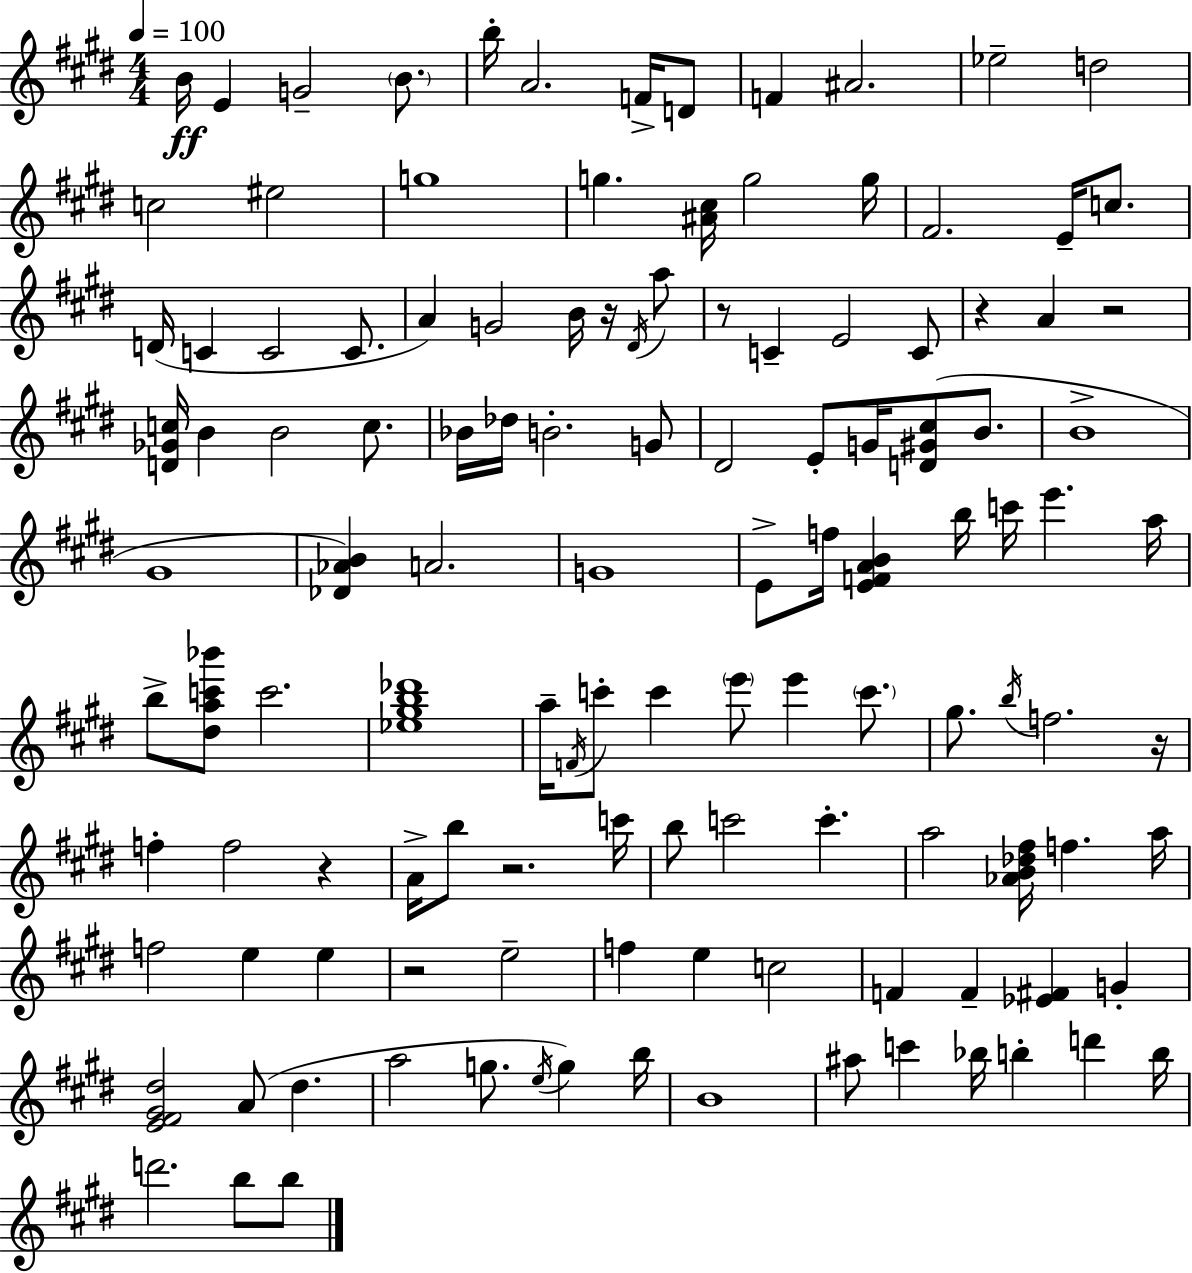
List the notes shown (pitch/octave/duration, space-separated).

B4/s E4/q G4/h B4/e. B5/s A4/h. F4/s D4/e F4/q A#4/h. Eb5/h D5/h C5/h E#5/h G5/w G5/q. [A#4,C#5]/s G5/h G5/s F#4/h. E4/s C5/e. D4/s C4/q C4/h C4/e. A4/q G4/h B4/s R/s {D#4/s} A5/e R/e C4/q E4/h C4/e R/q A4/q R/h [D4,Gb4,C5]/s B4/q B4/h C5/e. Bb4/s Db5/s B4/h. G4/e D#4/h E4/e G4/s [D4,G#4,C#5]/e B4/e. B4/w G#4/w [Db4,Ab4,B4]/q A4/h. G4/w E4/e F5/s [E4,F4,A4,B4]/q B5/s C6/s E6/q. A5/s B5/e [D#5,A5,C6,Bb6]/e C6/h. [Eb5,G#5,B5,Db6]/w A5/s {F4/s} C6/e C6/q E6/e E6/q C6/e. G#5/e. {B5/s} F5/h. R/s F5/q F5/h R/q A4/s B5/e R/h. C6/s B5/e C6/h C6/q. A5/h [Ab4,B4,Db5,F#5]/s F5/q. A5/s F5/h E5/q E5/q R/h E5/h F5/q E5/q C5/h F4/q F4/q [Eb4,F#4]/q G4/q [E4,F#4,G#4,D#5]/h A4/e D#5/q. A5/h G5/e. {E5/s} G5/q B5/s B4/w A#5/e C6/q Bb5/s B5/q D6/q B5/s D6/h. B5/e B5/e